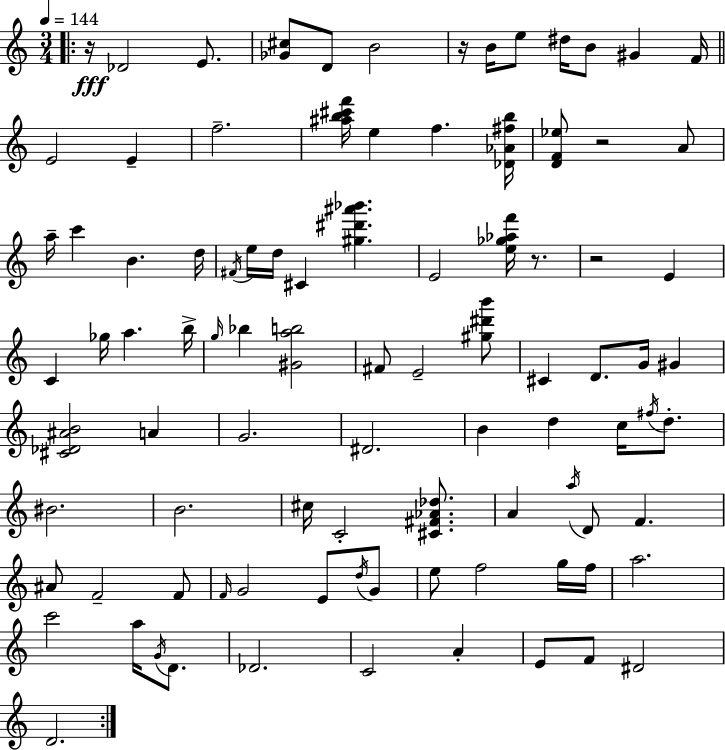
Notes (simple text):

R/s Db4/h E4/e. [Gb4,C#5]/e D4/e B4/h R/s B4/s E5/e D#5/s B4/e G#4/q F4/s E4/h E4/q F5/h. [A#5,B5,C#6,F6]/s E5/q F5/q. [Db4,Ab4,F#5,B5]/s [D4,F4,Eb5]/e R/h A4/e A5/s C6/q B4/q. D5/s {F#4/s} E5/s D5/s C#4/q [G#5,D#6,A#6,Bb6]/q. E4/h [E5,Gb5,Ab5,F6]/s R/e. R/h E4/q C4/q Gb5/s A5/q. B5/s {G5/s} Bb5/q [G#4,A5,B5]/h F#4/e E4/h [G#5,D#6,B6]/e C#4/q D4/e. G4/s G#4/q [C#4,Db4,A#4,B4]/h A4/q G4/h. D#4/h. B4/q D5/q C5/s {F#5/s} D5/e. B#4/h. B4/h. C#5/s C4/h [C#4,F#4,Ab4,Db5]/e. A4/q {A5/s} D4/e F4/q. A#4/e F4/h F4/e {F4/s} G4/h E4/e {D5/s} G4/e E5/e F5/h G5/s F5/s A5/h. C6/h A5/s {G4/s} D4/e. Db4/h. C4/h A4/q E4/e F4/e D#4/h D4/h.